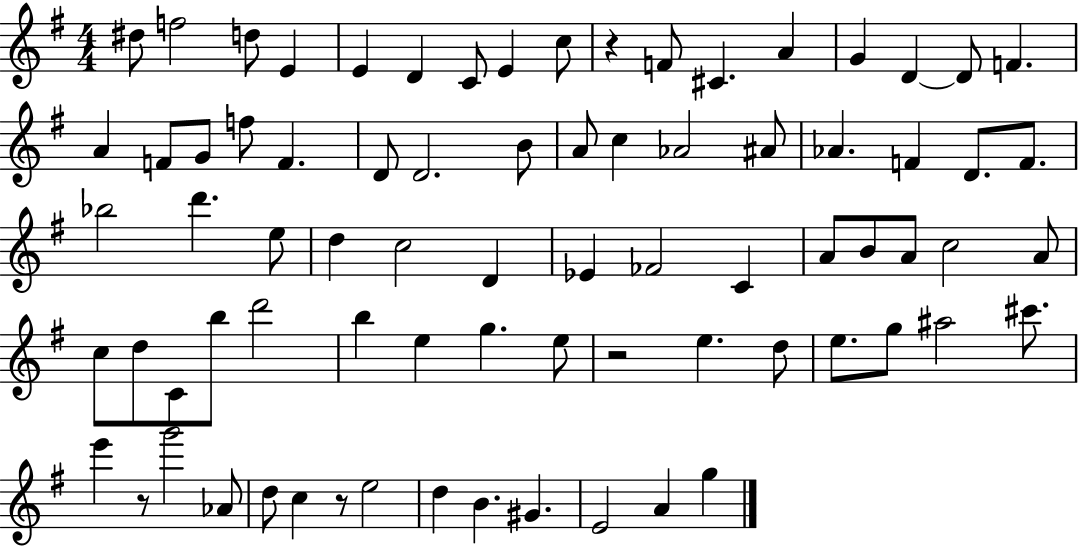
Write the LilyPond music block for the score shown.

{
  \clef treble
  \numericTimeSignature
  \time 4/4
  \key g \major
  dis''8 f''2 d''8 e'4 | e'4 d'4 c'8 e'4 c''8 | r4 f'8 cis'4. a'4 | g'4 d'4~ d'8 f'4. | \break a'4 f'8 g'8 f''8 f'4. | d'8 d'2. b'8 | a'8 c''4 aes'2 ais'8 | aes'4. f'4 d'8. f'8. | \break bes''2 d'''4. e''8 | d''4 c''2 d'4 | ees'4 fes'2 c'4 | a'8 b'8 a'8 c''2 a'8 | \break c''8 d''8 c'8 b''8 d'''2 | b''4 e''4 g''4. e''8 | r2 e''4. d''8 | e''8. g''8 ais''2 cis'''8. | \break e'''4 r8 g'''2 aes'8 | d''8 c''4 r8 e''2 | d''4 b'4. gis'4. | e'2 a'4 g''4 | \break \bar "|."
}